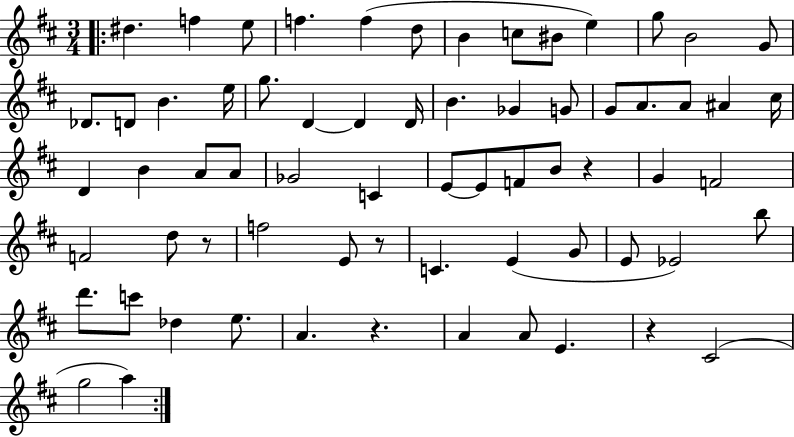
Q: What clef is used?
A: treble